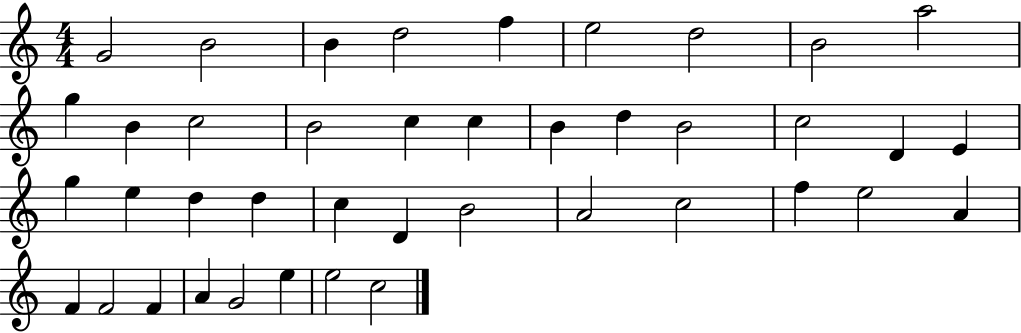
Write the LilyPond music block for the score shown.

{
  \clef treble
  \numericTimeSignature
  \time 4/4
  \key c \major
  g'2 b'2 | b'4 d''2 f''4 | e''2 d''2 | b'2 a''2 | \break g''4 b'4 c''2 | b'2 c''4 c''4 | b'4 d''4 b'2 | c''2 d'4 e'4 | \break g''4 e''4 d''4 d''4 | c''4 d'4 b'2 | a'2 c''2 | f''4 e''2 a'4 | \break f'4 f'2 f'4 | a'4 g'2 e''4 | e''2 c''2 | \bar "|."
}